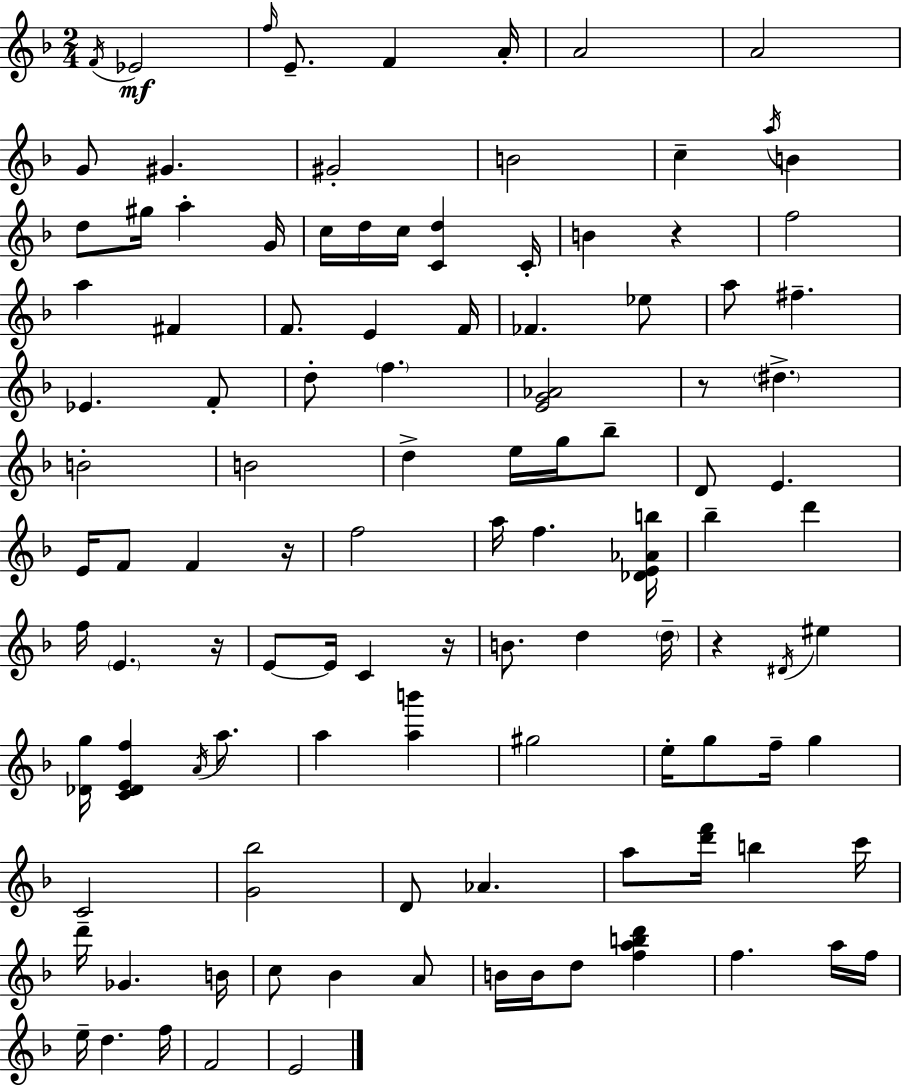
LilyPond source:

{
  \clef treble
  \numericTimeSignature
  \time 2/4
  \key f \major
  \acciaccatura { f'16 }\mf ees'2 | \grace { f''16 } e'8.-- f'4 a'16-. | a'2 | a'2 | \break g'8 gis'4. | gis'2-. | b'2 | c''4-- \acciaccatura { a''16 } b'4 | \break d''8 gis''16 a''4-. g'16 | c''16 d''16 c''16 <c' d''>4 c'16-. | b'4 r4 | f''2 | \break a''4 fis'4 | f'8. e'4 f'16 | fes'4. ees''8 | a''8 fis''4.-- | \break ees'4. f'8-. | d''8-. \parenthesize f''4. | <e' g' aes'>2 | r8 \parenthesize dis''4.-> | \break b'2-. | b'2 | d''4-> e''16 g''16 bes''8-- | d'8 e'4. | \break e'16 f'8 f'4 r16 | f''2 | a''16 f''4. <des' e' aes' b''>16 | bes''4-- d'''4 | \break f''16 \parenthesize e'4. r16 | e'8~ e'16 c'4 r16 | b'8. d''4 \parenthesize d''16-- | r4 \acciaccatura { dis'16 } eis''4 | \break <des' g''>16 <c' des' e' f''>4 \acciaccatura { a'16 } a''8. | a''4 <a'' b'''>4 | gis''2 | e''16-. g''8 f''16-- g''4 | \break c'2 | <g' bes''>2 | d'8 aes'4. | a''8 <d''' f'''>16 b''4 c'''16 | \break d'''16-- ges'4. b'16 | c''8 bes'4 a'8 | b'16 b'16 d''8 <f'' a'' b'' d'''>4 | f''4. a''16 f''16 | \break e''16-- d''4. f''16 | f'2 | e'2 | \bar "|."
}